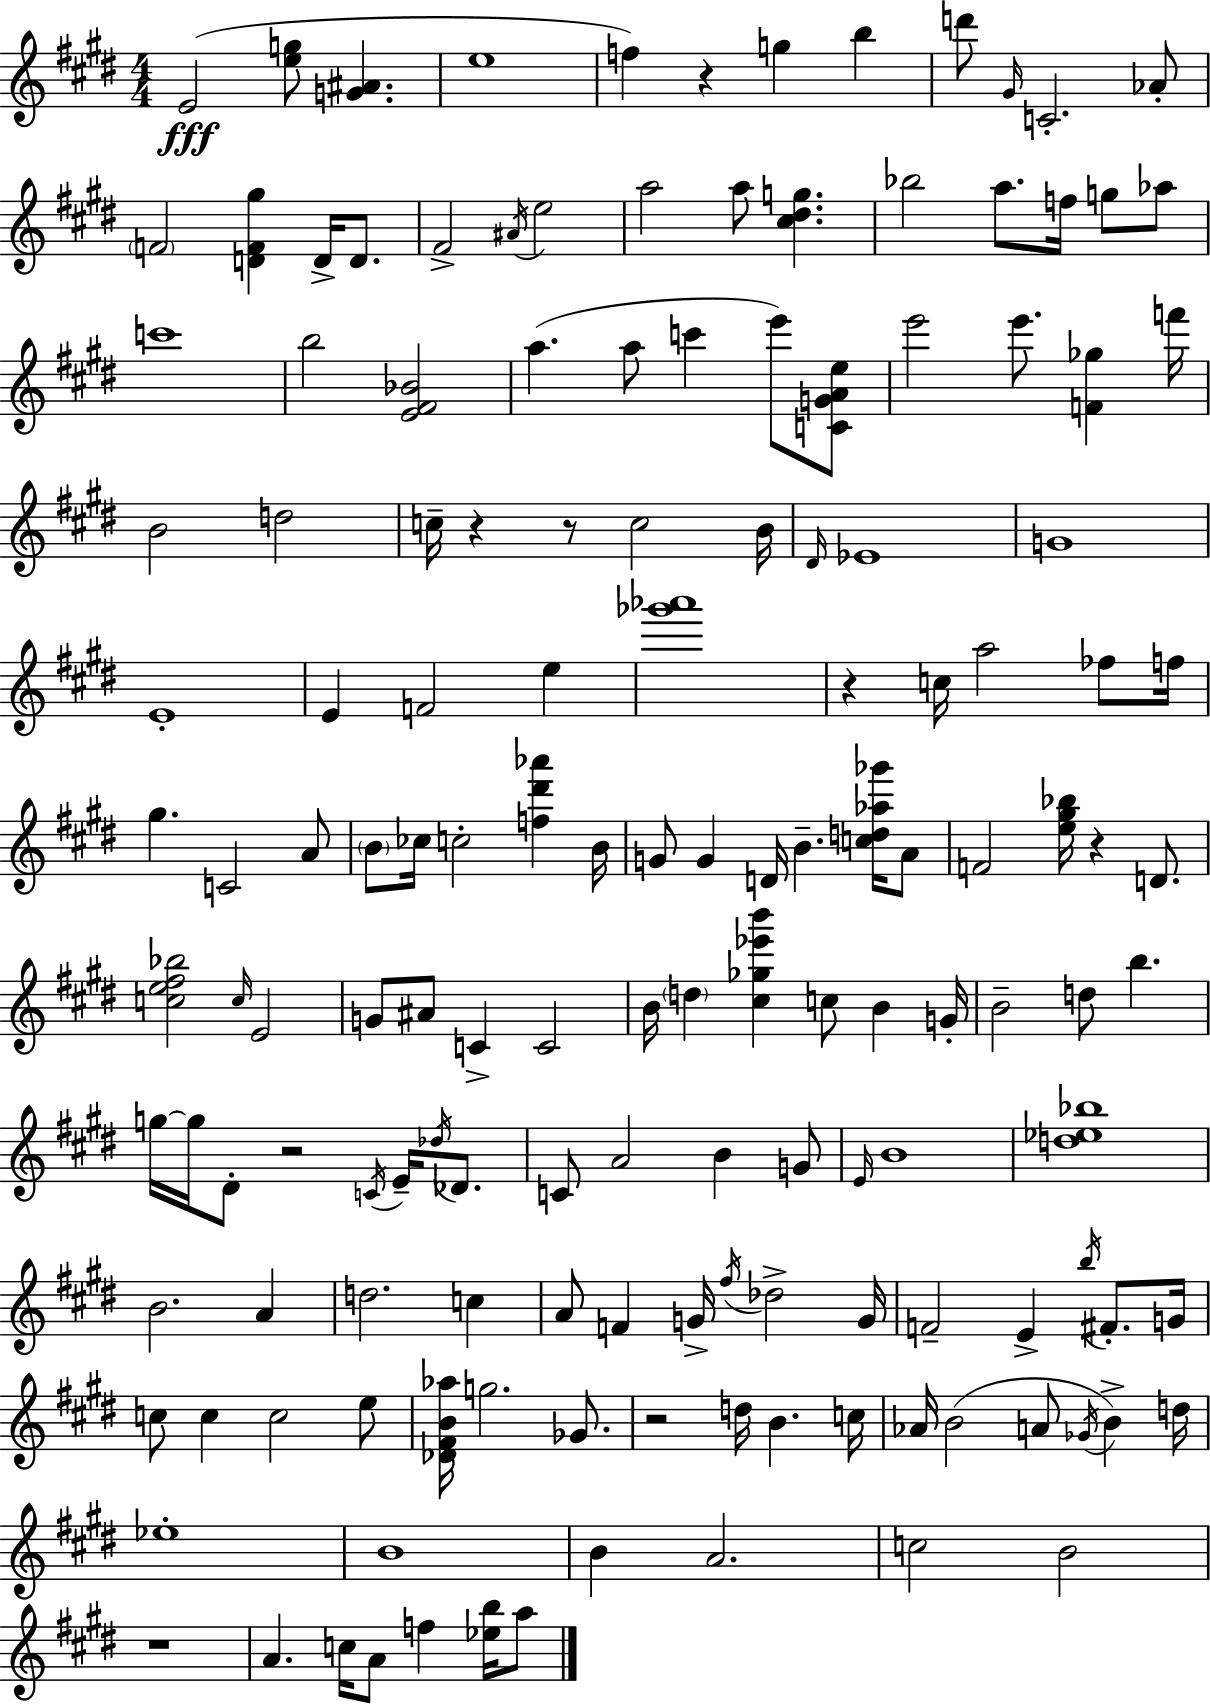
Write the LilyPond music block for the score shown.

{
  \clef treble
  \numericTimeSignature
  \time 4/4
  \key e \major
  e'2(\fff <e'' g''>8 <g' ais'>4. | e''1 | f''4) r4 g''4 b''4 | d'''8 \grace { gis'16 } c'2.-. aes'8-. | \break \parenthesize f'2 <d' f' gis''>4 d'16-> d'8. | fis'2-> \acciaccatura { ais'16 } e''2 | a''2 a''8 <cis'' dis'' g''>4. | bes''2 a''8. f''16 g''8 aes''8 | \break c'''1 | b''2 <e' fis' bes'>2 | a''4.( a''8 c'''4 e'''8) <c' g' a' e''>8 | e'''2 e'''8. <f' ges''>4 f'''16 | \break b'2 d''2 | c''16-- r4 r8 c''2 b'16 | \grace { dis'16 } ees'1 | g'1 | \break e'1-. | e'4 f'2 e''4 | <ges''' aes'''>1 | r4 c''16 a''2 fes''8 f''16 | \break gis''4. c'2 a'8 | \parenthesize b'8 ces''16 c''2-. <f'' dis''' aes'''>4 b'16 | g'8 g'4 d'16 b'4.-- <c'' d'' aes'' ges'''>16 a'8 | f'2 <e'' gis'' bes''>16 r4 d'8. | \break <c'' e'' fis'' bes''>2 \grace { c''16 } e'2 | g'8 ais'8 c'4-> c'2 | b'16 \parenthesize d''4 <cis'' ges'' ees''' b'''>4 c''8 b'4 g'16-. | b'2-- d''8 b''4. | \break g''16~ g''16 dis'8-. r2 \acciaccatura { c'16 } e'16-- \acciaccatura { des''16 } des'8. | c'8 a'2 b'4 g'8 | \grace { e'16 } b'1 | <d'' ees'' bes''>1 | \break b'2. a'4 | d''2. c''4 | a'8 f'4 g'16-> \acciaccatura { fis''16 } des''2-> g'16 | f'2-- e'4-> \acciaccatura { b''16 } fis'8.-. g'16 | \break c''8 c''4 c''2 e''8 | <des' fis' b' aes''>16 g''2. ges'8. | r2 d''16 b'4. c''16 | aes'16 b'2( a'8 \acciaccatura { ges'16 }) b'4-> d''16 | \break ees''1-. | b'1 | b'4 a'2. | c''2 b'2 | \break r1 | a'4. c''16 a'8 f''4 <ees'' b''>16 a''8 | \bar "|."
}